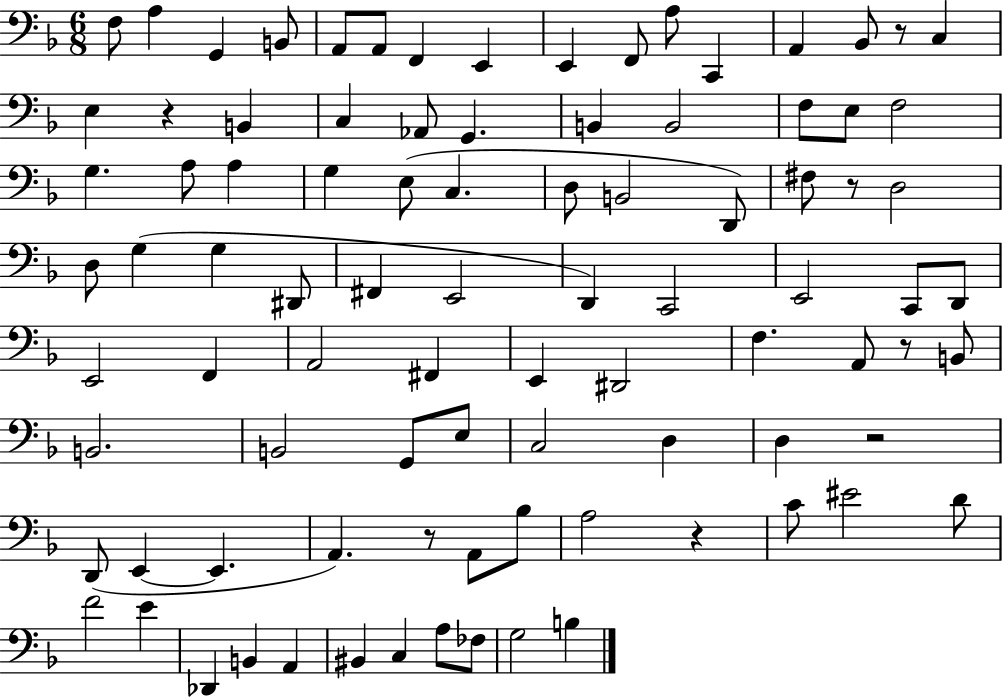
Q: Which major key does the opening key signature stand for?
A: F major